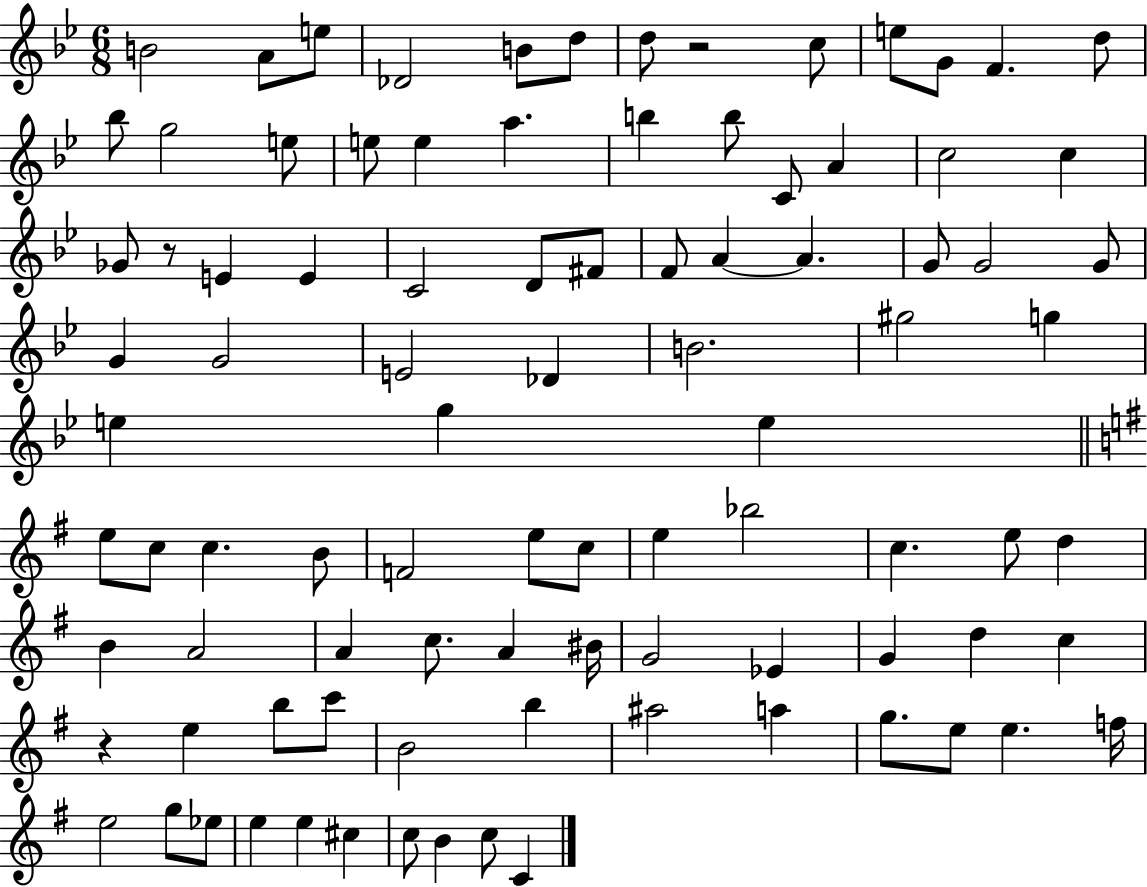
B4/h A4/e E5/e Db4/h B4/e D5/e D5/e R/h C5/e E5/e G4/e F4/q. D5/e Bb5/e G5/h E5/e E5/e E5/q A5/q. B5/q B5/e C4/e A4/q C5/h C5/q Gb4/e R/e E4/q E4/q C4/h D4/e F#4/e F4/e A4/q A4/q. G4/e G4/h G4/e G4/q G4/h E4/h Db4/q B4/h. G#5/h G5/q E5/q G5/q E5/q E5/e C5/e C5/q. B4/e F4/h E5/e C5/e E5/q Bb5/h C5/q. E5/e D5/q B4/q A4/h A4/q C5/e. A4/q B#4/s G4/h Eb4/q G4/q D5/q C5/q R/q E5/q B5/e C6/e B4/h B5/q A#5/h A5/q G5/e. E5/e E5/q. F5/s E5/h G5/e Eb5/e E5/q E5/q C#5/q C5/e B4/q C5/e C4/q